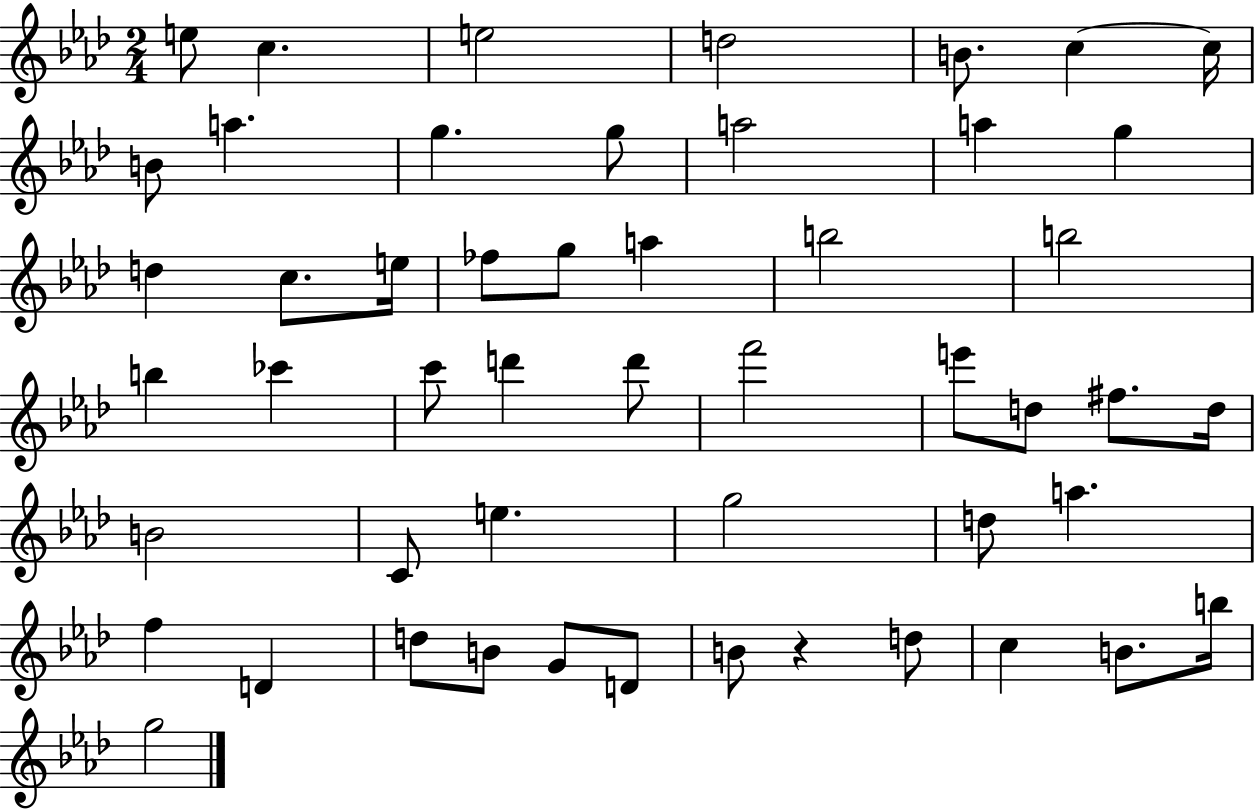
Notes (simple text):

E5/e C5/q. E5/h D5/h B4/e. C5/q C5/s B4/e A5/q. G5/q. G5/e A5/h A5/q G5/q D5/q C5/e. E5/s Fb5/e G5/e A5/q B5/h B5/h B5/q Cb6/q C6/e D6/q D6/e F6/h E6/e D5/e F#5/e. D5/s B4/h C4/e E5/q. G5/h D5/e A5/q. F5/q D4/q D5/e B4/e G4/e D4/e B4/e R/q D5/e C5/q B4/e. B5/s G5/h